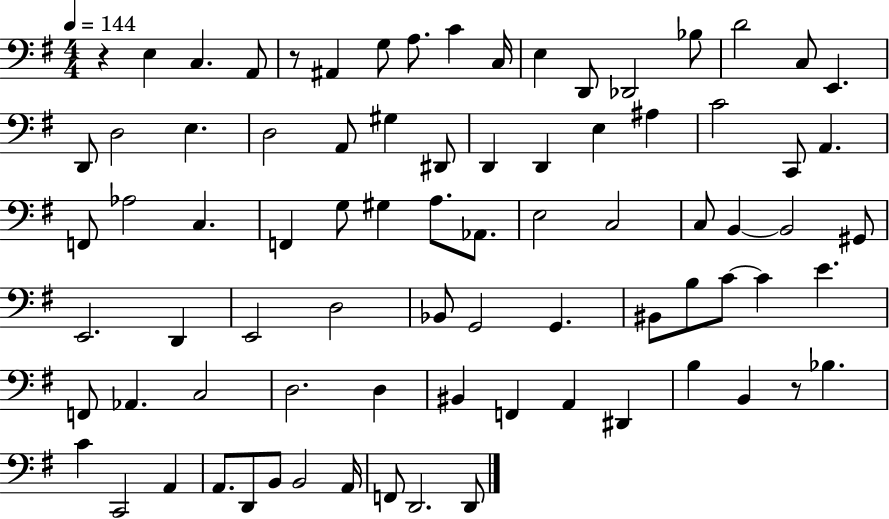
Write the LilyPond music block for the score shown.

{
  \clef bass
  \numericTimeSignature
  \time 4/4
  \key g \major
  \tempo 4 = 144
  r4 e4 c4. a,8 | r8 ais,4 g8 a8. c'4 c16 | e4 d,8 des,2 bes8 | d'2 c8 e,4. | \break d,8 d2 e4. | d2 a,8 gis4 dis,8 | d,4 d,4 e4 ais4 | c'2 c,8 a,4. | \break f,8 aes2 c4. | f,4 g8 gis4 a8. aes,8. | e2 c2 | c8 b,4~ b,2 gis,8 | \break e,2. d,4 | e,2 d2 | bes,8 g,2 g,4. | bis,8 b8 c'8~ c'4 e'4. | \break f,8 aes,4. c2 | d2. d4 | bis,4 f,4 a,4 dis,4 | b4 b,4 r8 bes4. | \break c'4 c,2 a,4 | a,8. d,8 b,8 b,2 a,16 | f,8 d,2. d,8 | \bar "|."
}